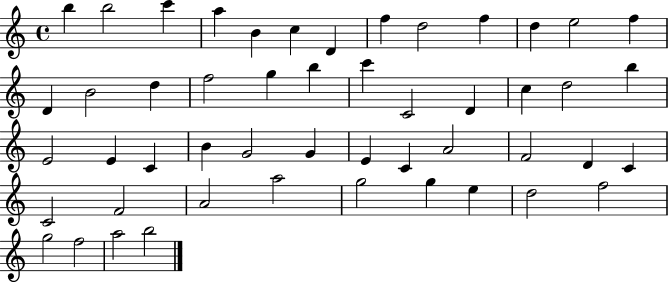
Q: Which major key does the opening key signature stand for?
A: C major